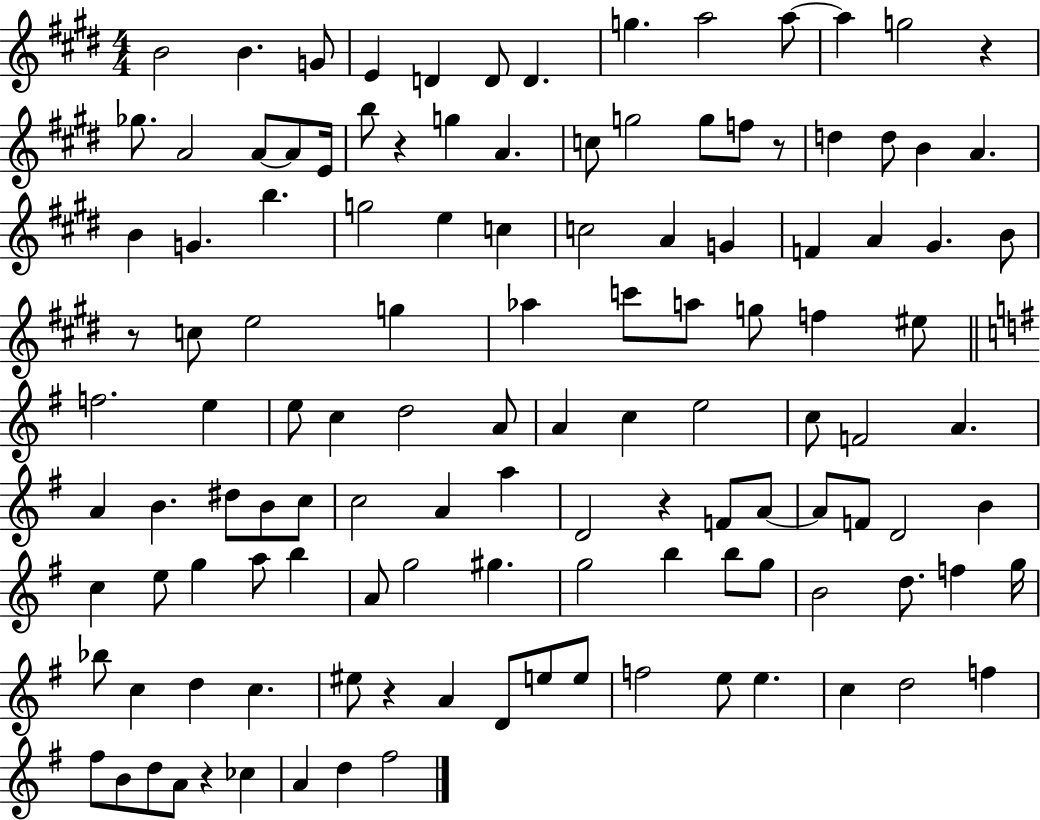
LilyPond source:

{
  \clef treble
  \numericTimeSignature
  \time 4/4
  \key e \major
  b'2 b'4. g'8 | e'4 d'4 d'8 d'4. | g''4. a''2 a''8~ | a''4 g''2 r4 | \break ges''8. a'2 a'8~ a'8 e'16 | b''8 r4 g''4 a'4. | c''8 g''2 g''8 f''8 r8 | d''4 d''8 b'4 a'4. | \break b'4 g'4. b''4. | g''2 e''4 c''4 | c''2 a'4 g'4 | f'4 a'4 gis'4. b'8 | \break r8 c''8 e''2 g''4 | aes''4 c'''8 a''8 g''8 f''4 eis''8 | \bar "||" \break \key g \major f''2. e''4 | e''8 c''4 d''2 a'8 | a'4 c''4 e''2 | c''8 f'2 a'4. | \break a'4 b'4. dis''8 b'8 c''8 | c''2 a'4 a''4 | d'2 r4 f'8 a'8~ | a'8 f'8 d'2 b'4 | \break c''4 e''8 g''4 a''8 b''4 | a'8 g''2 gis''4. | g''2 b''4 b''8 g''8 | b'2 d''8. f''4 g''16 | \break bes''8 c''4 d''4 c''4. | eis''8 r4 a'4 d'8 e''8 e''8 | f''2 e''8 e''4. | c''4 d''2 f''4 | \break fis''8 b'8 d''8 a'8 r4 ces''4 | a'4 d''4 fis''2 | \bar "|."
}